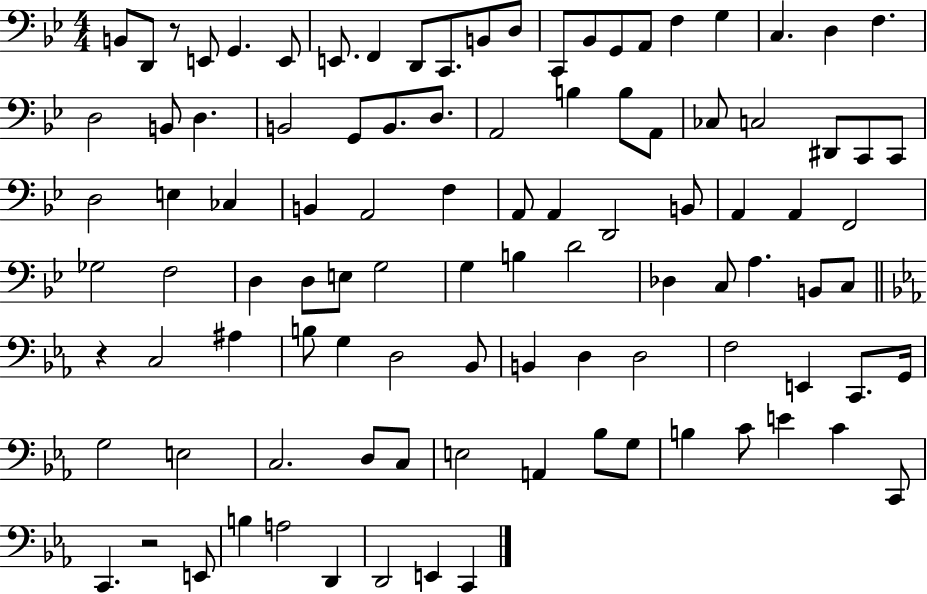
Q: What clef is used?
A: bass